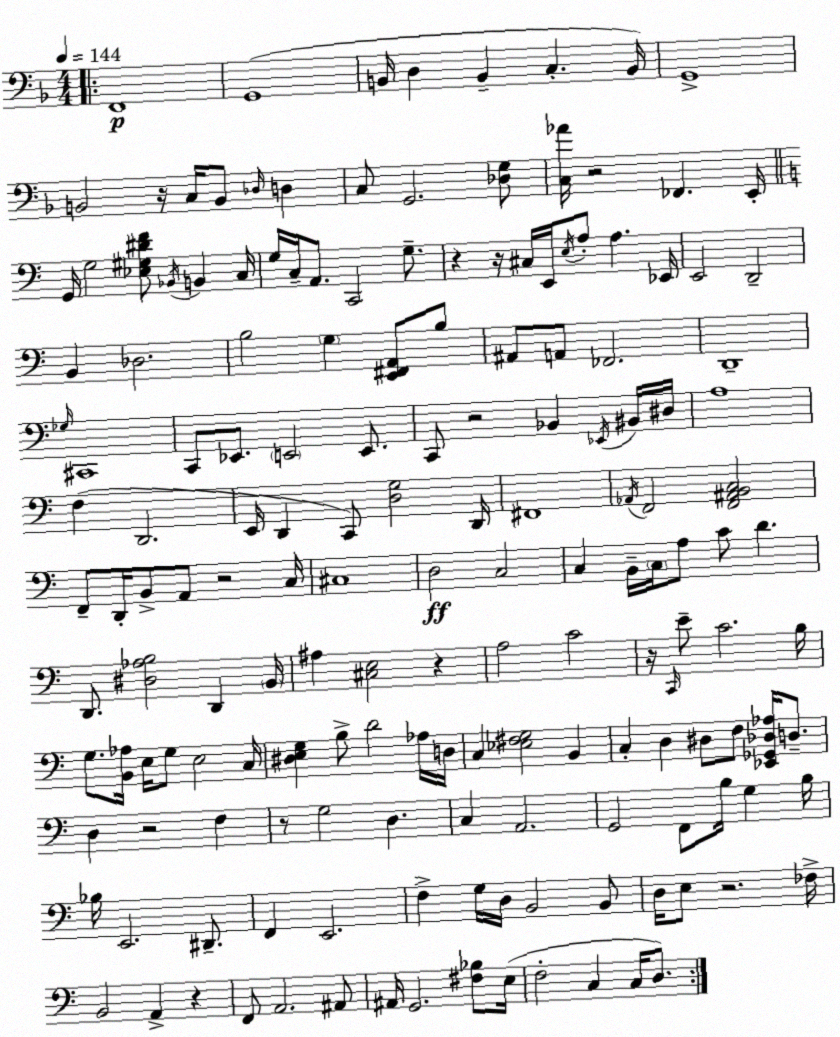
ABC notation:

X:1
T:
M:4/4
L:1/8
Q:1/4=144
K:F clef=bass
|: !p!F,,8 | (G,,8 | =B,,/2 D,2 !tenuto!=B,,2 .C,3 =B,,/2) | !accent!G,,8 |
=B,,4 z/2 C,/2 =B,, {_D,/2} =D,2 | C, G,,6 [_D,G,] | [C,_A]/2 z4 _F,,3 .E,,/2 ||
K:C clef=bass
G,,/2 G,4 [_E,^G,^DF] {/_B,,/2} =B,,2 C,/2 | G,/2 !tenuto!C,/2 A,,3/2 C,,4 !tenuto!G,3/2 | z2 z/2 ^C,/2 E,,/2 {/E,/2} .A, A,3 _E,,/2 | E,,4 !tenuto!D,,4 |
B,,2 _D,6 | B,4 G,2 [E,,^F,,A,,] B, | ^A,, =A,, _F,,6 | !tenuto!D,,8 |
{_G,/2} ^C,,8 | C,, _E,,3/2 =E,,4 =E,,3/2 | C,, z4 _B,,2 {/_E,,/2} ^B,,/2 ^D,/2 | A,8 |
(F,2 D,,6 | E,,/2 D,,2 C,,) [D,G,]4 D,,/2 | ^F,,8 | {/_A,,/2} F,,4 [F,,^A,,B,,C,]4 |
!tenuto!F,, .D,,/2 !accent!B,, A,, z4 C,/2 | ^C,8 | !ff!D,4 C,4 | C,2 !tenuto!B,,/2 C,/2 A, C D3 |
D,,3/2 [^D,_A,B,]4 =D,,2 B,,/2 | ^A,2 [^C,E,]4 z2 | A,4 C4 | z/2 {C,,/2} !tenuto!E C6 B,/2 |
G,3/2 [B,,_A,]/2 E,/2 G, E,4 C,/2 | [^D,E,G,]2 !accent!B, =D4 _A,/2 =D,/2 | C,2 [_E,^F,G,]4 B,,2 | .C,2 D,2 ^D, F, [_E,,_G,,_D,_A,]/2 !tenuto!=D,3/2 |
D,2 z4 F,2 | z G,4 D,3 | C,2 A,,6 | G,,4 F,, B,/2 G,2 B,/2 |
_B,/2 E,,6 !tenuto!^D,,3/2 | F,,2 E,,6 | !accent!F,2 G,/2 D,/2 B,,4 B,, | D,/2 E, z6 !accent!_F,/2 |
B,,4 !accent!A,,2 z2 | F,, A,,6 ^A,, | ^A,,/2 G,,6 [^F,_B,] (E,/2 | .F,4 C,2 C,/2 D,3/2) :|